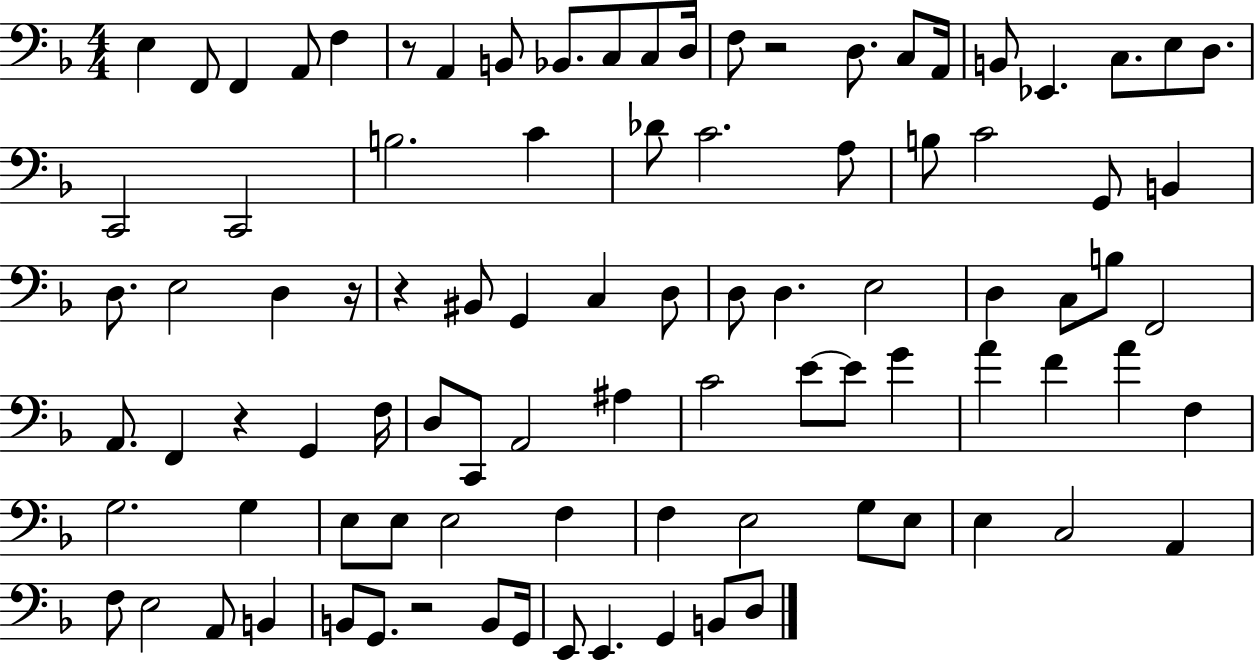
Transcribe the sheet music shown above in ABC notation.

X:1
T:
M:4/4
L:1/8
K:F clef=bass
E,2 F,, F,,2 A,, F,2 | z A,,2 =B,, _B,,3/2 C, C, D,/2 | F, z4 D,3/2 C, A,,/2 | =B,, _E,,3 C,3/2 =E, D,3/2 |
C,,4 C,,4 | =B,6 C2 | _D C6 A, | =B, C4 G,, =B,,2 |
D,3/2 E,4 D,2 z/2 | z2 ^B,, G,,2 C,2 D, | D, D,3 E,4 | D,2 C, =B, F,,4 |
A,,3/2 F,,2 z2 G,,2 F,/2 | D, C,, A,,4 ^A,2 | C4 E- E G2 | A2 F2 A2 F,2 |
G,6 G,2 | E, E, E,4 F,2 | F,2 E,4 G, E, | E,2 C,4 A,,2 |
F, E,4 A,, =B,,2 | =B,, G,,3/2 z4 =B,, G,,/2 | E,, E,,3 G,,2 =B,, D, |]